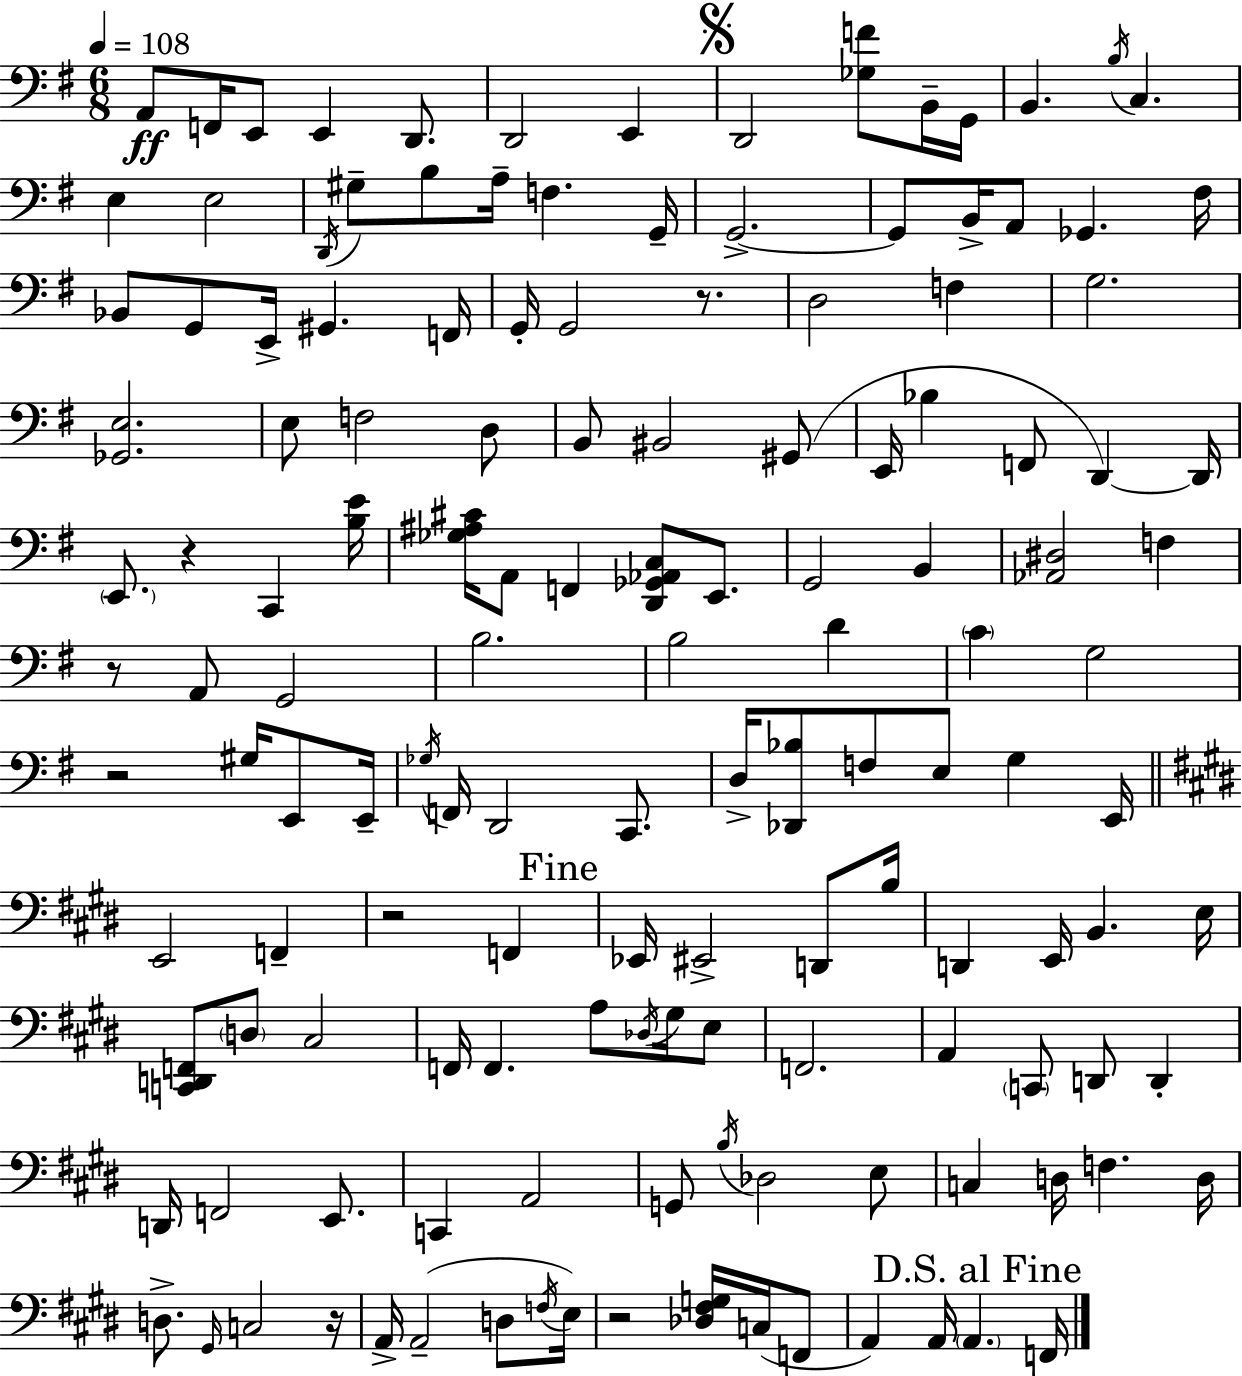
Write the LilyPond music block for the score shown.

{
  \clef bass
  \numericTimeSignature
  \time 6/8
  \key g \major
  \tempo 4 = 108
  a,8\ff f,16 e,8 e,4 d,8. | d,2 e,4 | \mark \markup { \musicglyph "scripts.segno" } d,2 <ges f'>8 b,16-- g,16 | b,4. \acciaccatura { b16 } c4. | \break e4 e2 | \acciaccatura { d,16 } gis8-- b8 a16-- f4. g,16-- | g,2.->~ | g,8 b,16-> a,8 ges,4. fis16 | \break bes,8 g,8 e,16-> gis,4. f,16 | g,16-. g,2 r8. | d2 f4 | g2. | \break <ges, e>2. | e8 f2 d8 | b,8 bis,2 gis,8( | e,16 bes4 f,8 d,4~) d,16 | \break \parenthesize e,8. r4 c,4 <b e'>16 | <ges ais cis'>16 a,8 f,4 <d, ges, aes, c>8 e,8. | g,2 b,4 | <aes, dis>2 f4 | \break r8 a,8 g,2 | b2. | b2 d'4 | \parenthesize c'4 g2 | \break r2 gis16 e,8 e,16-- | \acciaccatura { ges16 } f,16 d,2 c,8. | d16-> <des, bes>8 f8 e8 g4 e,16 | \bar "||" \break \key e \major e,2 f,4-- | r2 f,4 | \once \override Score.RehearsalMark.break-visibility = #begin-of-line-invisible \once \override Score.RehearsalMark.self-alignment-X = #RIGHT \mark "Fine" ees,16 eis,2-> d,8 b16 | d,4 e,16 b,4. e16 | \break <c, d, f,>8 \parenthesize d8 cis2 | f,16 f,4. a8 \acciaccatura { des16 } gis16 e8 | f,2. | a,4 \parenthesize c,8 d,8 d,4-. | \break d,16 f,2 e,8. | c,4 a,2 | g,8 \acciaccatura { b16 } des2 e8 | c4 d16 f4. d16 | \break d8.-> \grace { gis,16 } c2 r16 | a,16-> a,2--( d8 \acciaccatura { f16 }) e16 | r2 <des fis g>16 c16( f,8 | a,4) a,16 \parenthesize a,4. f,16 | \break \once \override Score.RehearsalMark.break-visibility = #begin-of-line-invisible \once \override Score.RehearsalMark.self-alignment-X = #RIGHT \mark "D.S. al Fine" \bar "|."
}